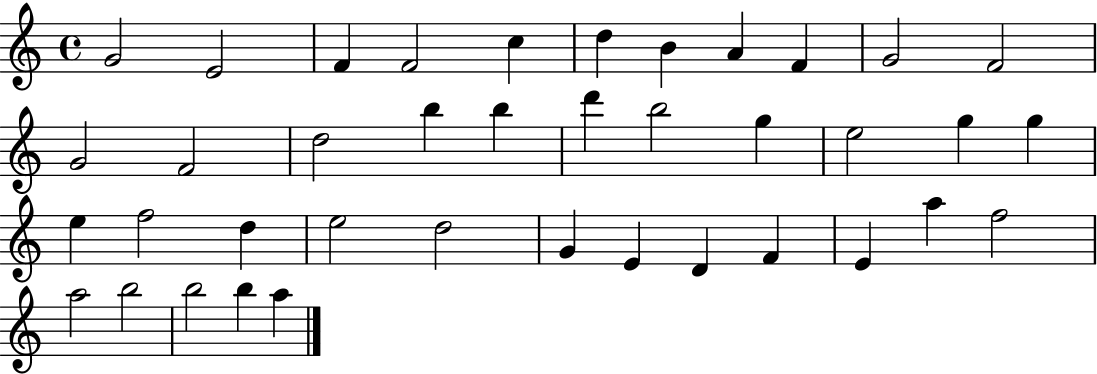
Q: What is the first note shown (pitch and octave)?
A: G4